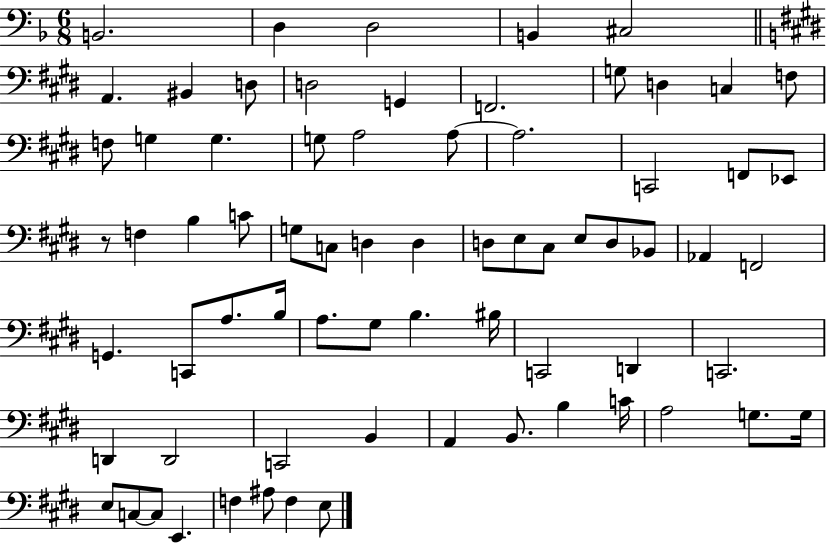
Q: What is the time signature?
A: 6/8